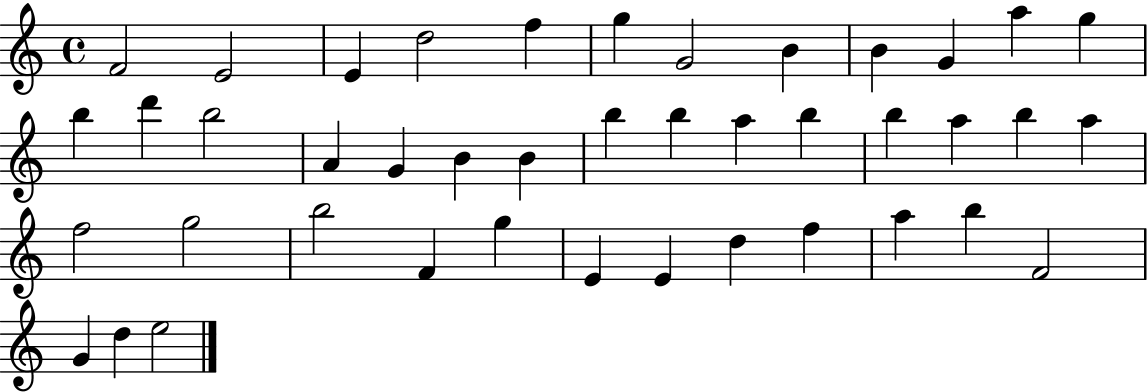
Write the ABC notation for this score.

X:1
T:
M:C
L:1/8
K:C
F4 E4 | E2 d4 f2 | g2 G4 B2 | B2 G2 a2 g2 |
b2 d'2 b4 | A2 G2 B2 B2 | b2 b2 a2 b2 | b2 a2 b2 a2 |
f4 g4 | b4 F2 g2 | E2 E2 d2 f2 | a2 b2 F4 |
G2 d2 e4 |]